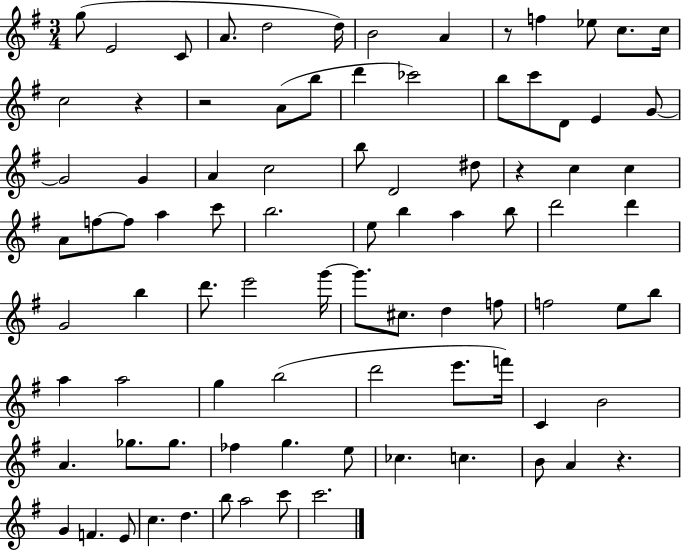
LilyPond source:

{
  \clef treble
  \numericTimeSignature
  \time 3/4
  \key g \major
  g''8( e'2 c'8 | a'8. d''2 d''16) | b'2 a'4 | r8 f''4 ees''8 c''8. c''16 | \break c''2 r4 | r2 a'8( b''8 | d'''4 ces'''2) | b''8 c'''8 d'8 e'4 g'8~ | \break g'2 g'4 | a'4 c''2 | b''8 d'2 dis''8 | r4 c''4 c''4 | \break a'8 f''8~ f''8 a''4 c'''8 | b''2. | e''8 b''4 a''4 b''8 | d'''2 d'''4 | \break g'2 b''4 | d'''8. e'''2 g'''16~ | g'''8. cis''8. d''4 f''8 | f''2 e''8 b''8 | \break a''4 a''2 | g''4 b''2( | d'''2 e'''8. f'''16) | c'4 b'2 | \break a'4. ges''8. ges''8. | fes''4 g''4. e''8 | ces''4. c''4. | b'8 a'4 r4. | \break g'4 f'4. e'8 | c''4. d''4. | b''8 a''2 c'''8 | c'''2. | \break \bar "|."
}